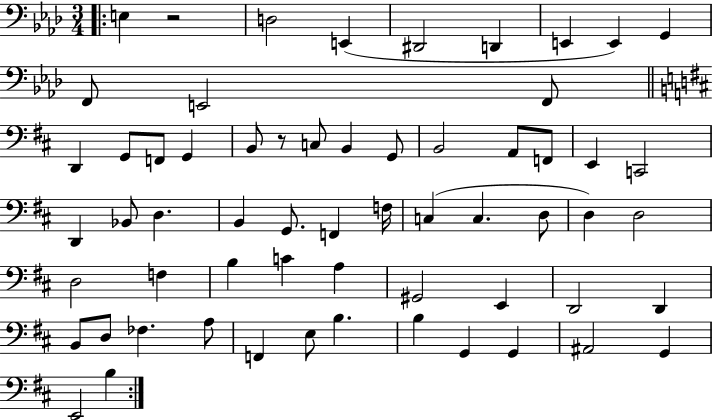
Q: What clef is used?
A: bass